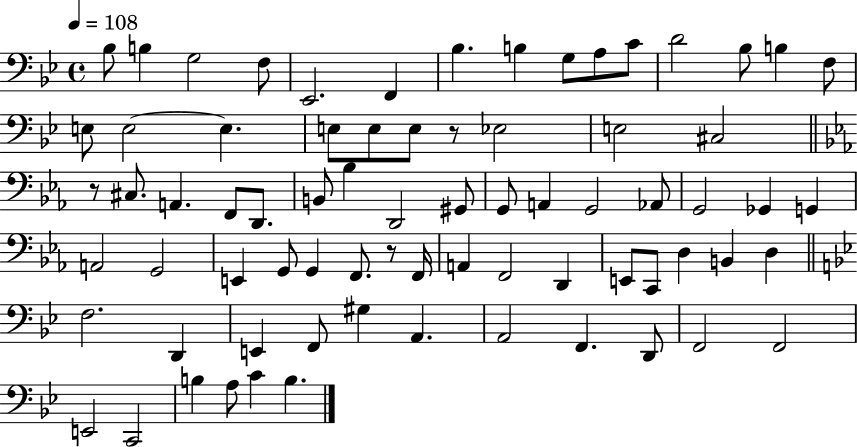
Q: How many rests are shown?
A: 3